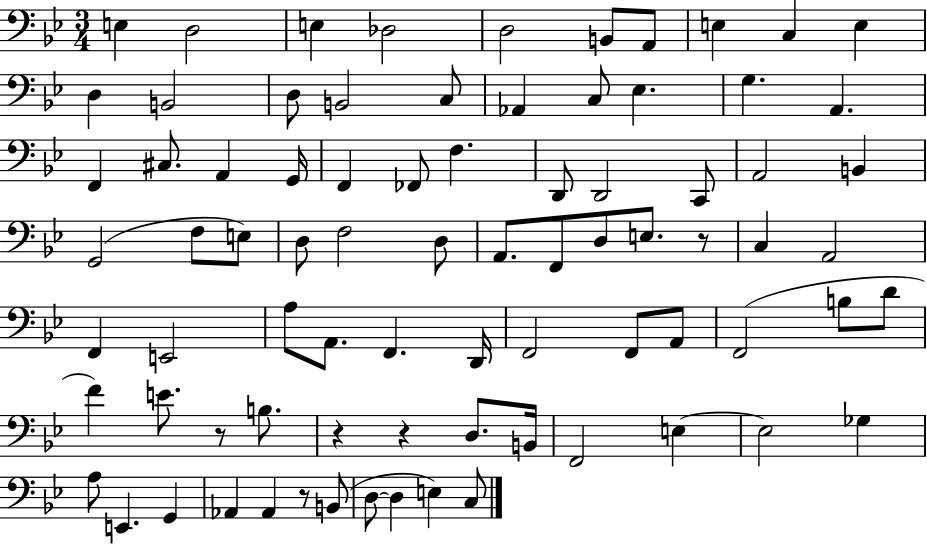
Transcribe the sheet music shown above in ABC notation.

X:1
T:
M:3/4
L:1/8
K:Bb clef=bass
=E,2 D,4 | =E,2 _D,4 | D,4 =B,, A,, | =E,2 C,2 =E,2 |
D,2 =B,,4 | D, =B,,4 C, | _A,,2 C, E,3 | G,3 A,,3 |
F,,2 ^C,3/2 A,,2 G,,/2 | F,,2 _F,, =F,3 | D,, D,,4 C,, | A,,4 =B,,2 |
(G,,4 F, =E,) | D, F,4 D, | A,,3/2 F,, D, =E,3/2 z | C,2 A,,4 |
F,,2 =E,,4 | A, A,,3/2 F,,3 D,,/2 | F,,4 F,, A,, | (F,,4 =B, D |
F2) =E3/2 z =B,3/2 | z2 z2 D,3/2 =B,,/2 | F,,4 =E,2- | =E,4 _G,2 |
A, =E,,3 G,,2 | _A,,2 _A,,2 z (=B,, | D,- D,2 =E,2) C, |]